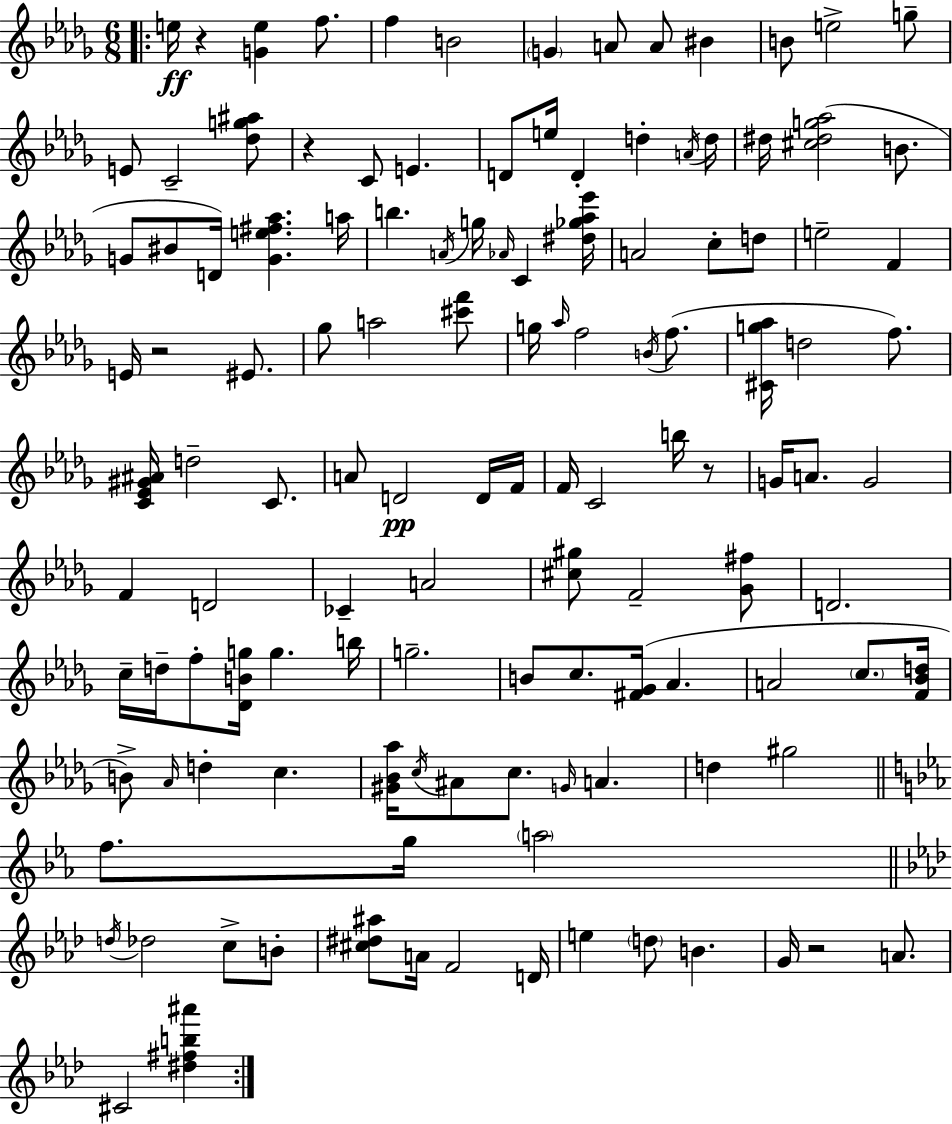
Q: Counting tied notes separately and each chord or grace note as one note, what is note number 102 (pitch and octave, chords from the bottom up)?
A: G#5